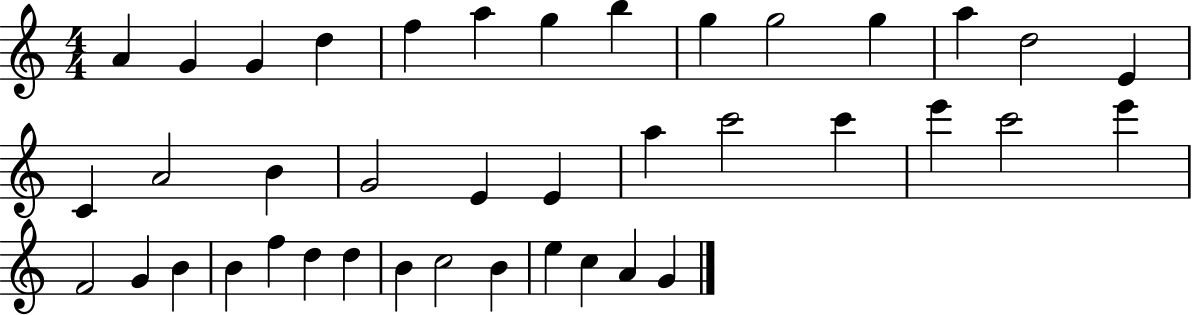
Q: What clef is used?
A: treble